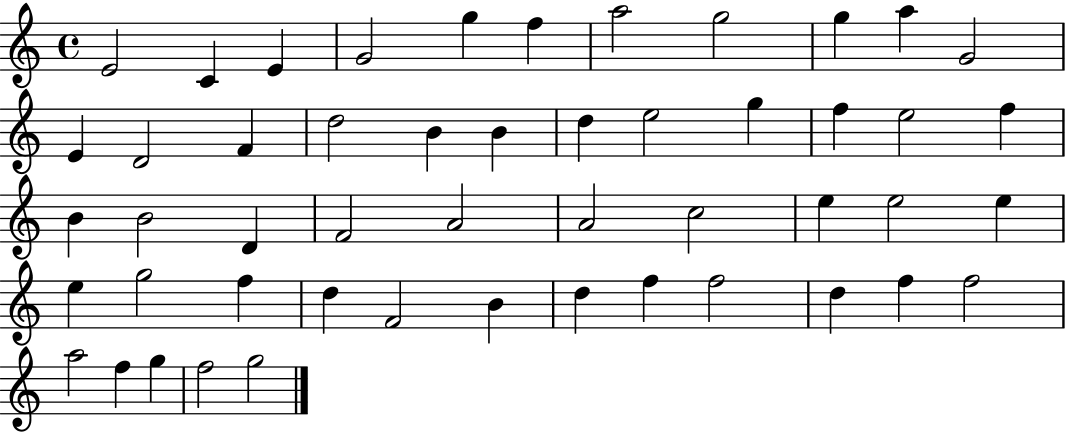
E4/h C4/q E4/q G4/h G5/q F5/q A5/h G5/h G5/q A5/q G4/h E4/q D4/h F4/q D5/h B4/q B4/q D5/q E5/h G5/q F5/q E5/h F5/q B4/q B4/h D4/q F4/h A4/h A4/h C5/h E5/q E5/h E5/q E5/q G5/h F5/q D5/q F4/h B4/q D5/q F5/q F5/h D5/q F5/q F5/h A5/h F5/q G5/q F5/h G5/h